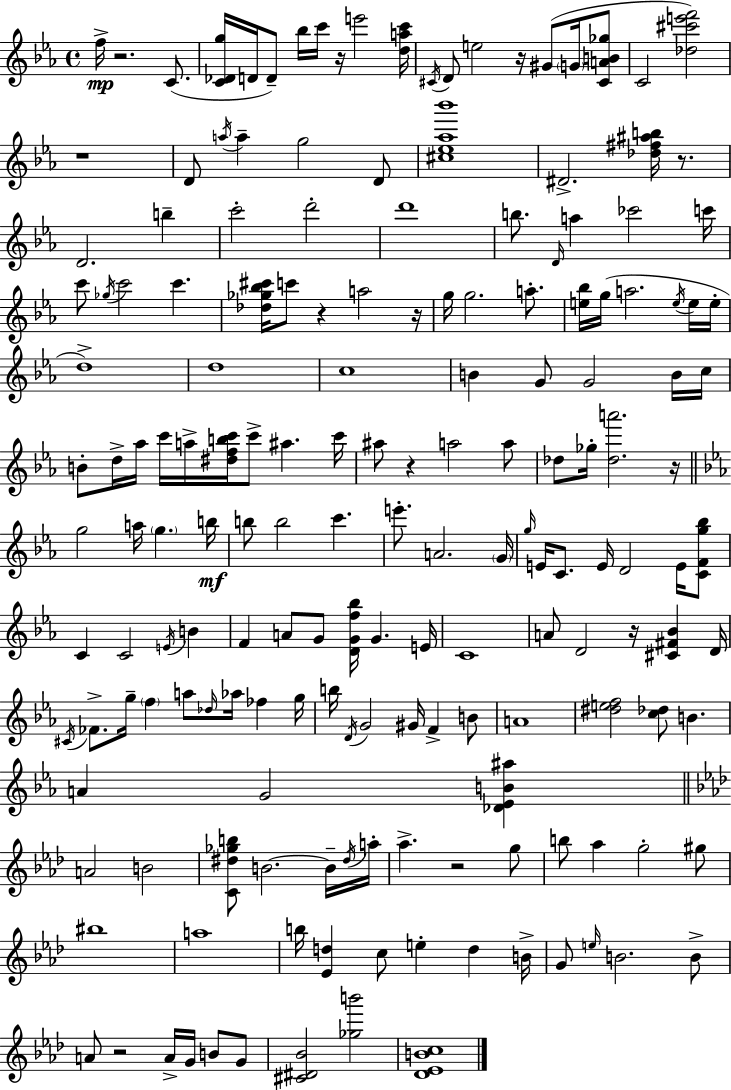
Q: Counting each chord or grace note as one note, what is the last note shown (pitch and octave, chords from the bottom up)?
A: [Db4,Eb4,B4,C5]